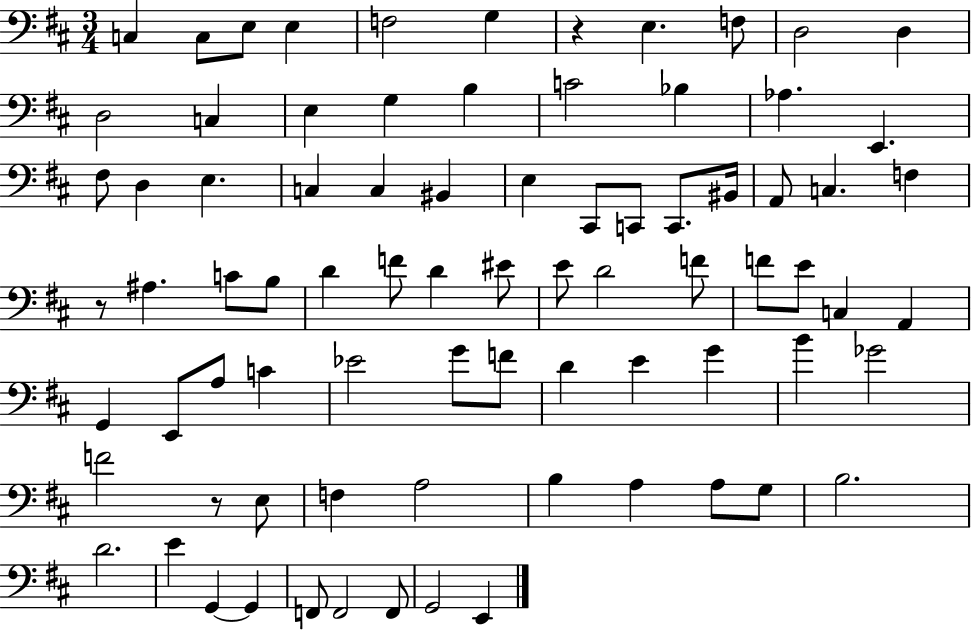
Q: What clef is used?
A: bass